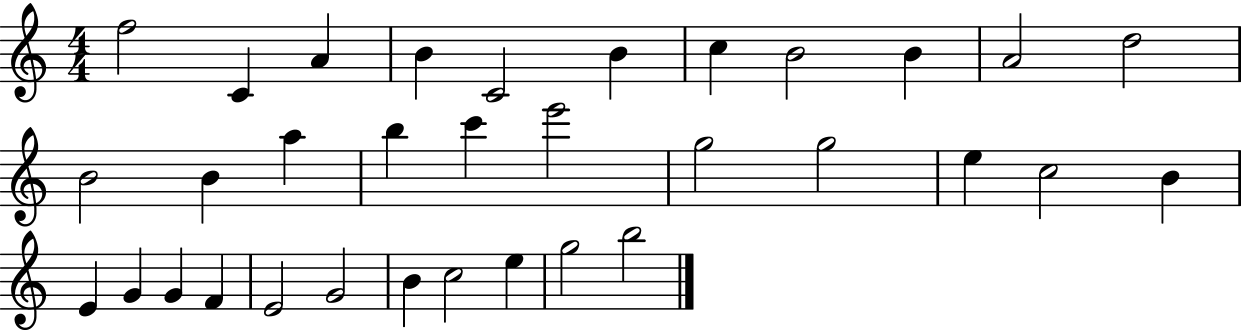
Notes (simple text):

F5/h C4/q A4/q B4/q C4/h B4/q C5/q B4/h B4/q A4/h D5/h B4/h B4/q A5/q B5/q C6/q E6/h G5/h G5/h E5/q C5/h B4/q E4/q G4/q G4/q F4/q E4/h G4/h B4/q C5/h E5/q G5/h B5/h